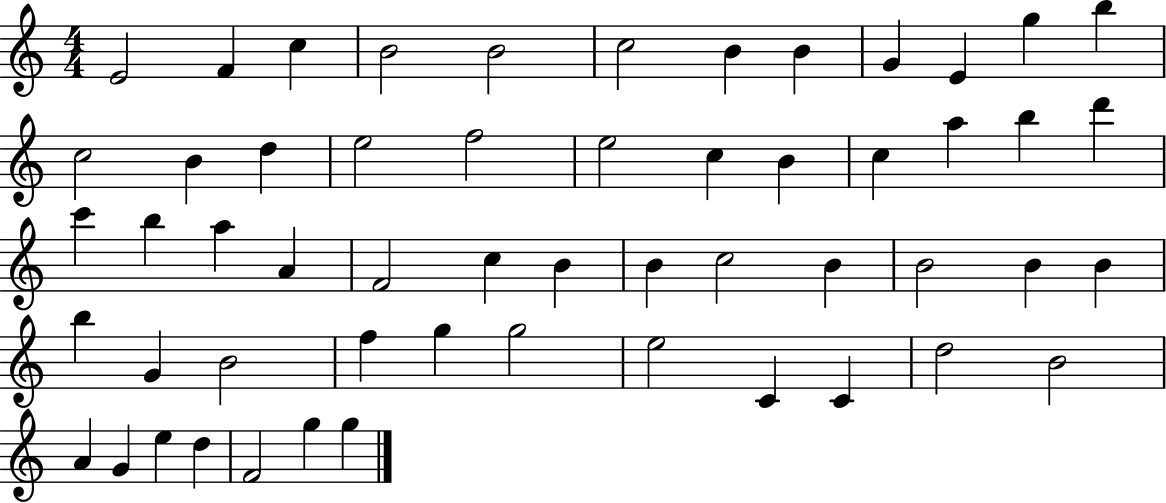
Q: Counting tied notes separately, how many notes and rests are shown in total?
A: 55